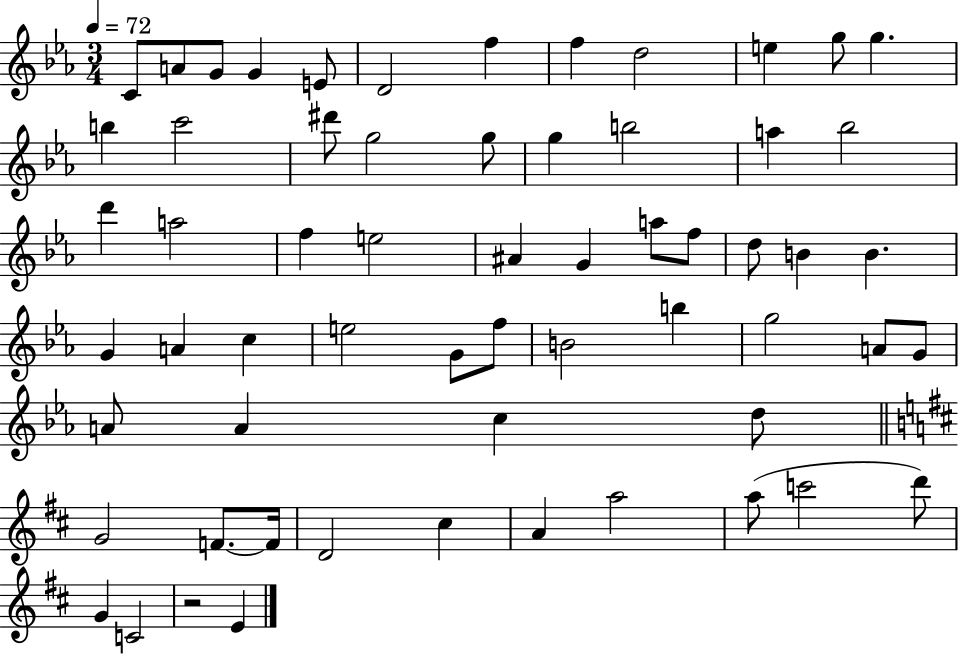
{
  \clef treble
  \numericTimeSignature
  \time 3/4
  \key ees \major
  \tempo 4 = 72
  c'8 a'8 g'8 g'4 e'8 | d'2 f''4 | f''4 d''2 | e''4 g''8 g''4. | \break b''4 c'''2 | dis'''8 g''2 g''8 | g''4 b''2 | a''4 bes''2 | \break d'''4 a''2 | f''4 e''2 | ais'4 g'4 a''8 f''8 | d''8 b'4 b'4. | \break g'4 a'4 c''4 | e''2 g'8 f''8 | b'2 b''4 | g''2 a'8 g'8 | \break a'8 a'4 c''4 d''8 | \bar "||" \break \key b \minor g'2 f'8.~ f'16 | d'2 cis''4 | a'4 a''2 | a''8( c'''2 d'''8) | \break g'4 c'2 | r2 e'4 | \bar "|."
}